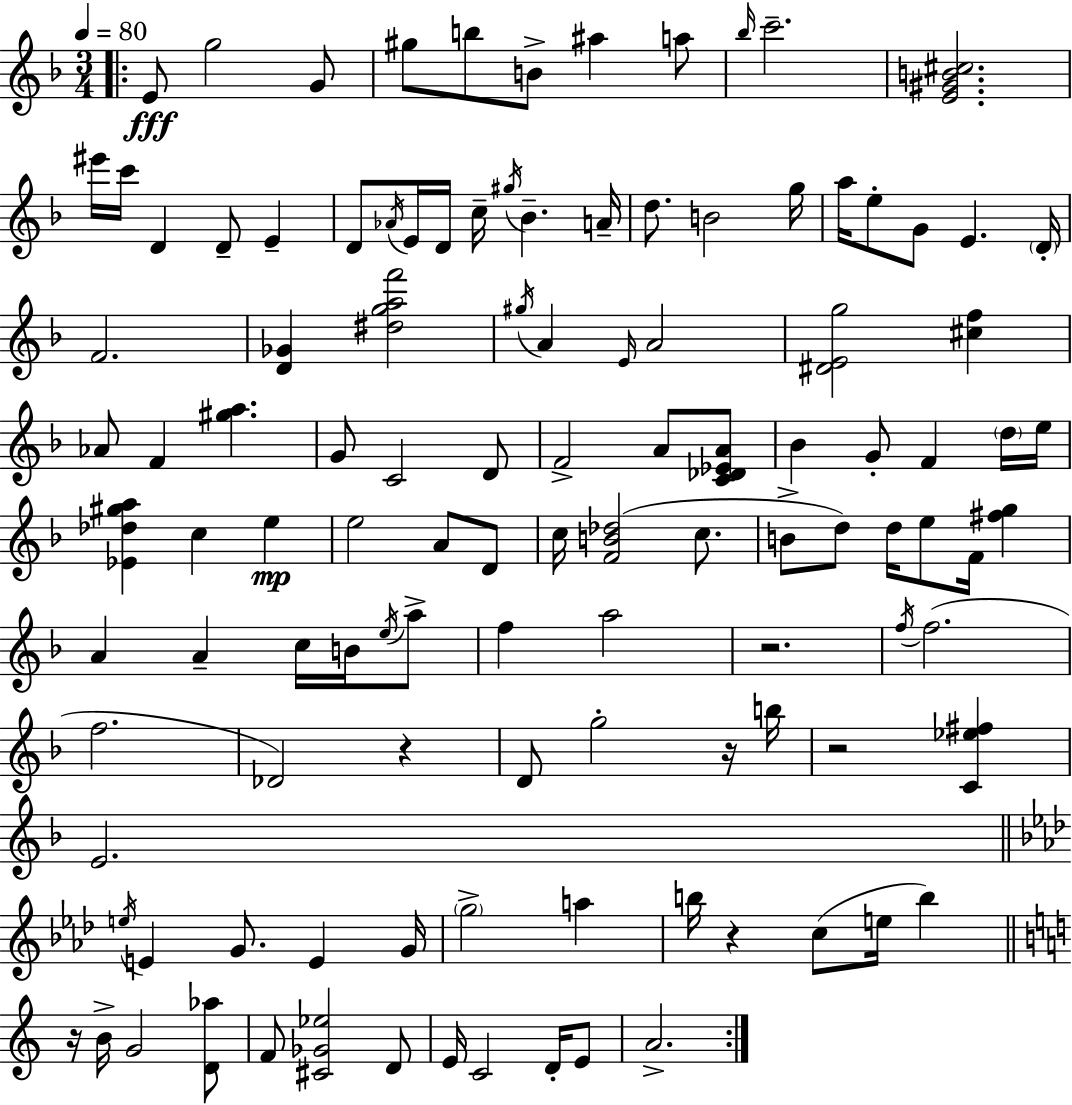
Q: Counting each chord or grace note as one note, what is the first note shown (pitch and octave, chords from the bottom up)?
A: E4